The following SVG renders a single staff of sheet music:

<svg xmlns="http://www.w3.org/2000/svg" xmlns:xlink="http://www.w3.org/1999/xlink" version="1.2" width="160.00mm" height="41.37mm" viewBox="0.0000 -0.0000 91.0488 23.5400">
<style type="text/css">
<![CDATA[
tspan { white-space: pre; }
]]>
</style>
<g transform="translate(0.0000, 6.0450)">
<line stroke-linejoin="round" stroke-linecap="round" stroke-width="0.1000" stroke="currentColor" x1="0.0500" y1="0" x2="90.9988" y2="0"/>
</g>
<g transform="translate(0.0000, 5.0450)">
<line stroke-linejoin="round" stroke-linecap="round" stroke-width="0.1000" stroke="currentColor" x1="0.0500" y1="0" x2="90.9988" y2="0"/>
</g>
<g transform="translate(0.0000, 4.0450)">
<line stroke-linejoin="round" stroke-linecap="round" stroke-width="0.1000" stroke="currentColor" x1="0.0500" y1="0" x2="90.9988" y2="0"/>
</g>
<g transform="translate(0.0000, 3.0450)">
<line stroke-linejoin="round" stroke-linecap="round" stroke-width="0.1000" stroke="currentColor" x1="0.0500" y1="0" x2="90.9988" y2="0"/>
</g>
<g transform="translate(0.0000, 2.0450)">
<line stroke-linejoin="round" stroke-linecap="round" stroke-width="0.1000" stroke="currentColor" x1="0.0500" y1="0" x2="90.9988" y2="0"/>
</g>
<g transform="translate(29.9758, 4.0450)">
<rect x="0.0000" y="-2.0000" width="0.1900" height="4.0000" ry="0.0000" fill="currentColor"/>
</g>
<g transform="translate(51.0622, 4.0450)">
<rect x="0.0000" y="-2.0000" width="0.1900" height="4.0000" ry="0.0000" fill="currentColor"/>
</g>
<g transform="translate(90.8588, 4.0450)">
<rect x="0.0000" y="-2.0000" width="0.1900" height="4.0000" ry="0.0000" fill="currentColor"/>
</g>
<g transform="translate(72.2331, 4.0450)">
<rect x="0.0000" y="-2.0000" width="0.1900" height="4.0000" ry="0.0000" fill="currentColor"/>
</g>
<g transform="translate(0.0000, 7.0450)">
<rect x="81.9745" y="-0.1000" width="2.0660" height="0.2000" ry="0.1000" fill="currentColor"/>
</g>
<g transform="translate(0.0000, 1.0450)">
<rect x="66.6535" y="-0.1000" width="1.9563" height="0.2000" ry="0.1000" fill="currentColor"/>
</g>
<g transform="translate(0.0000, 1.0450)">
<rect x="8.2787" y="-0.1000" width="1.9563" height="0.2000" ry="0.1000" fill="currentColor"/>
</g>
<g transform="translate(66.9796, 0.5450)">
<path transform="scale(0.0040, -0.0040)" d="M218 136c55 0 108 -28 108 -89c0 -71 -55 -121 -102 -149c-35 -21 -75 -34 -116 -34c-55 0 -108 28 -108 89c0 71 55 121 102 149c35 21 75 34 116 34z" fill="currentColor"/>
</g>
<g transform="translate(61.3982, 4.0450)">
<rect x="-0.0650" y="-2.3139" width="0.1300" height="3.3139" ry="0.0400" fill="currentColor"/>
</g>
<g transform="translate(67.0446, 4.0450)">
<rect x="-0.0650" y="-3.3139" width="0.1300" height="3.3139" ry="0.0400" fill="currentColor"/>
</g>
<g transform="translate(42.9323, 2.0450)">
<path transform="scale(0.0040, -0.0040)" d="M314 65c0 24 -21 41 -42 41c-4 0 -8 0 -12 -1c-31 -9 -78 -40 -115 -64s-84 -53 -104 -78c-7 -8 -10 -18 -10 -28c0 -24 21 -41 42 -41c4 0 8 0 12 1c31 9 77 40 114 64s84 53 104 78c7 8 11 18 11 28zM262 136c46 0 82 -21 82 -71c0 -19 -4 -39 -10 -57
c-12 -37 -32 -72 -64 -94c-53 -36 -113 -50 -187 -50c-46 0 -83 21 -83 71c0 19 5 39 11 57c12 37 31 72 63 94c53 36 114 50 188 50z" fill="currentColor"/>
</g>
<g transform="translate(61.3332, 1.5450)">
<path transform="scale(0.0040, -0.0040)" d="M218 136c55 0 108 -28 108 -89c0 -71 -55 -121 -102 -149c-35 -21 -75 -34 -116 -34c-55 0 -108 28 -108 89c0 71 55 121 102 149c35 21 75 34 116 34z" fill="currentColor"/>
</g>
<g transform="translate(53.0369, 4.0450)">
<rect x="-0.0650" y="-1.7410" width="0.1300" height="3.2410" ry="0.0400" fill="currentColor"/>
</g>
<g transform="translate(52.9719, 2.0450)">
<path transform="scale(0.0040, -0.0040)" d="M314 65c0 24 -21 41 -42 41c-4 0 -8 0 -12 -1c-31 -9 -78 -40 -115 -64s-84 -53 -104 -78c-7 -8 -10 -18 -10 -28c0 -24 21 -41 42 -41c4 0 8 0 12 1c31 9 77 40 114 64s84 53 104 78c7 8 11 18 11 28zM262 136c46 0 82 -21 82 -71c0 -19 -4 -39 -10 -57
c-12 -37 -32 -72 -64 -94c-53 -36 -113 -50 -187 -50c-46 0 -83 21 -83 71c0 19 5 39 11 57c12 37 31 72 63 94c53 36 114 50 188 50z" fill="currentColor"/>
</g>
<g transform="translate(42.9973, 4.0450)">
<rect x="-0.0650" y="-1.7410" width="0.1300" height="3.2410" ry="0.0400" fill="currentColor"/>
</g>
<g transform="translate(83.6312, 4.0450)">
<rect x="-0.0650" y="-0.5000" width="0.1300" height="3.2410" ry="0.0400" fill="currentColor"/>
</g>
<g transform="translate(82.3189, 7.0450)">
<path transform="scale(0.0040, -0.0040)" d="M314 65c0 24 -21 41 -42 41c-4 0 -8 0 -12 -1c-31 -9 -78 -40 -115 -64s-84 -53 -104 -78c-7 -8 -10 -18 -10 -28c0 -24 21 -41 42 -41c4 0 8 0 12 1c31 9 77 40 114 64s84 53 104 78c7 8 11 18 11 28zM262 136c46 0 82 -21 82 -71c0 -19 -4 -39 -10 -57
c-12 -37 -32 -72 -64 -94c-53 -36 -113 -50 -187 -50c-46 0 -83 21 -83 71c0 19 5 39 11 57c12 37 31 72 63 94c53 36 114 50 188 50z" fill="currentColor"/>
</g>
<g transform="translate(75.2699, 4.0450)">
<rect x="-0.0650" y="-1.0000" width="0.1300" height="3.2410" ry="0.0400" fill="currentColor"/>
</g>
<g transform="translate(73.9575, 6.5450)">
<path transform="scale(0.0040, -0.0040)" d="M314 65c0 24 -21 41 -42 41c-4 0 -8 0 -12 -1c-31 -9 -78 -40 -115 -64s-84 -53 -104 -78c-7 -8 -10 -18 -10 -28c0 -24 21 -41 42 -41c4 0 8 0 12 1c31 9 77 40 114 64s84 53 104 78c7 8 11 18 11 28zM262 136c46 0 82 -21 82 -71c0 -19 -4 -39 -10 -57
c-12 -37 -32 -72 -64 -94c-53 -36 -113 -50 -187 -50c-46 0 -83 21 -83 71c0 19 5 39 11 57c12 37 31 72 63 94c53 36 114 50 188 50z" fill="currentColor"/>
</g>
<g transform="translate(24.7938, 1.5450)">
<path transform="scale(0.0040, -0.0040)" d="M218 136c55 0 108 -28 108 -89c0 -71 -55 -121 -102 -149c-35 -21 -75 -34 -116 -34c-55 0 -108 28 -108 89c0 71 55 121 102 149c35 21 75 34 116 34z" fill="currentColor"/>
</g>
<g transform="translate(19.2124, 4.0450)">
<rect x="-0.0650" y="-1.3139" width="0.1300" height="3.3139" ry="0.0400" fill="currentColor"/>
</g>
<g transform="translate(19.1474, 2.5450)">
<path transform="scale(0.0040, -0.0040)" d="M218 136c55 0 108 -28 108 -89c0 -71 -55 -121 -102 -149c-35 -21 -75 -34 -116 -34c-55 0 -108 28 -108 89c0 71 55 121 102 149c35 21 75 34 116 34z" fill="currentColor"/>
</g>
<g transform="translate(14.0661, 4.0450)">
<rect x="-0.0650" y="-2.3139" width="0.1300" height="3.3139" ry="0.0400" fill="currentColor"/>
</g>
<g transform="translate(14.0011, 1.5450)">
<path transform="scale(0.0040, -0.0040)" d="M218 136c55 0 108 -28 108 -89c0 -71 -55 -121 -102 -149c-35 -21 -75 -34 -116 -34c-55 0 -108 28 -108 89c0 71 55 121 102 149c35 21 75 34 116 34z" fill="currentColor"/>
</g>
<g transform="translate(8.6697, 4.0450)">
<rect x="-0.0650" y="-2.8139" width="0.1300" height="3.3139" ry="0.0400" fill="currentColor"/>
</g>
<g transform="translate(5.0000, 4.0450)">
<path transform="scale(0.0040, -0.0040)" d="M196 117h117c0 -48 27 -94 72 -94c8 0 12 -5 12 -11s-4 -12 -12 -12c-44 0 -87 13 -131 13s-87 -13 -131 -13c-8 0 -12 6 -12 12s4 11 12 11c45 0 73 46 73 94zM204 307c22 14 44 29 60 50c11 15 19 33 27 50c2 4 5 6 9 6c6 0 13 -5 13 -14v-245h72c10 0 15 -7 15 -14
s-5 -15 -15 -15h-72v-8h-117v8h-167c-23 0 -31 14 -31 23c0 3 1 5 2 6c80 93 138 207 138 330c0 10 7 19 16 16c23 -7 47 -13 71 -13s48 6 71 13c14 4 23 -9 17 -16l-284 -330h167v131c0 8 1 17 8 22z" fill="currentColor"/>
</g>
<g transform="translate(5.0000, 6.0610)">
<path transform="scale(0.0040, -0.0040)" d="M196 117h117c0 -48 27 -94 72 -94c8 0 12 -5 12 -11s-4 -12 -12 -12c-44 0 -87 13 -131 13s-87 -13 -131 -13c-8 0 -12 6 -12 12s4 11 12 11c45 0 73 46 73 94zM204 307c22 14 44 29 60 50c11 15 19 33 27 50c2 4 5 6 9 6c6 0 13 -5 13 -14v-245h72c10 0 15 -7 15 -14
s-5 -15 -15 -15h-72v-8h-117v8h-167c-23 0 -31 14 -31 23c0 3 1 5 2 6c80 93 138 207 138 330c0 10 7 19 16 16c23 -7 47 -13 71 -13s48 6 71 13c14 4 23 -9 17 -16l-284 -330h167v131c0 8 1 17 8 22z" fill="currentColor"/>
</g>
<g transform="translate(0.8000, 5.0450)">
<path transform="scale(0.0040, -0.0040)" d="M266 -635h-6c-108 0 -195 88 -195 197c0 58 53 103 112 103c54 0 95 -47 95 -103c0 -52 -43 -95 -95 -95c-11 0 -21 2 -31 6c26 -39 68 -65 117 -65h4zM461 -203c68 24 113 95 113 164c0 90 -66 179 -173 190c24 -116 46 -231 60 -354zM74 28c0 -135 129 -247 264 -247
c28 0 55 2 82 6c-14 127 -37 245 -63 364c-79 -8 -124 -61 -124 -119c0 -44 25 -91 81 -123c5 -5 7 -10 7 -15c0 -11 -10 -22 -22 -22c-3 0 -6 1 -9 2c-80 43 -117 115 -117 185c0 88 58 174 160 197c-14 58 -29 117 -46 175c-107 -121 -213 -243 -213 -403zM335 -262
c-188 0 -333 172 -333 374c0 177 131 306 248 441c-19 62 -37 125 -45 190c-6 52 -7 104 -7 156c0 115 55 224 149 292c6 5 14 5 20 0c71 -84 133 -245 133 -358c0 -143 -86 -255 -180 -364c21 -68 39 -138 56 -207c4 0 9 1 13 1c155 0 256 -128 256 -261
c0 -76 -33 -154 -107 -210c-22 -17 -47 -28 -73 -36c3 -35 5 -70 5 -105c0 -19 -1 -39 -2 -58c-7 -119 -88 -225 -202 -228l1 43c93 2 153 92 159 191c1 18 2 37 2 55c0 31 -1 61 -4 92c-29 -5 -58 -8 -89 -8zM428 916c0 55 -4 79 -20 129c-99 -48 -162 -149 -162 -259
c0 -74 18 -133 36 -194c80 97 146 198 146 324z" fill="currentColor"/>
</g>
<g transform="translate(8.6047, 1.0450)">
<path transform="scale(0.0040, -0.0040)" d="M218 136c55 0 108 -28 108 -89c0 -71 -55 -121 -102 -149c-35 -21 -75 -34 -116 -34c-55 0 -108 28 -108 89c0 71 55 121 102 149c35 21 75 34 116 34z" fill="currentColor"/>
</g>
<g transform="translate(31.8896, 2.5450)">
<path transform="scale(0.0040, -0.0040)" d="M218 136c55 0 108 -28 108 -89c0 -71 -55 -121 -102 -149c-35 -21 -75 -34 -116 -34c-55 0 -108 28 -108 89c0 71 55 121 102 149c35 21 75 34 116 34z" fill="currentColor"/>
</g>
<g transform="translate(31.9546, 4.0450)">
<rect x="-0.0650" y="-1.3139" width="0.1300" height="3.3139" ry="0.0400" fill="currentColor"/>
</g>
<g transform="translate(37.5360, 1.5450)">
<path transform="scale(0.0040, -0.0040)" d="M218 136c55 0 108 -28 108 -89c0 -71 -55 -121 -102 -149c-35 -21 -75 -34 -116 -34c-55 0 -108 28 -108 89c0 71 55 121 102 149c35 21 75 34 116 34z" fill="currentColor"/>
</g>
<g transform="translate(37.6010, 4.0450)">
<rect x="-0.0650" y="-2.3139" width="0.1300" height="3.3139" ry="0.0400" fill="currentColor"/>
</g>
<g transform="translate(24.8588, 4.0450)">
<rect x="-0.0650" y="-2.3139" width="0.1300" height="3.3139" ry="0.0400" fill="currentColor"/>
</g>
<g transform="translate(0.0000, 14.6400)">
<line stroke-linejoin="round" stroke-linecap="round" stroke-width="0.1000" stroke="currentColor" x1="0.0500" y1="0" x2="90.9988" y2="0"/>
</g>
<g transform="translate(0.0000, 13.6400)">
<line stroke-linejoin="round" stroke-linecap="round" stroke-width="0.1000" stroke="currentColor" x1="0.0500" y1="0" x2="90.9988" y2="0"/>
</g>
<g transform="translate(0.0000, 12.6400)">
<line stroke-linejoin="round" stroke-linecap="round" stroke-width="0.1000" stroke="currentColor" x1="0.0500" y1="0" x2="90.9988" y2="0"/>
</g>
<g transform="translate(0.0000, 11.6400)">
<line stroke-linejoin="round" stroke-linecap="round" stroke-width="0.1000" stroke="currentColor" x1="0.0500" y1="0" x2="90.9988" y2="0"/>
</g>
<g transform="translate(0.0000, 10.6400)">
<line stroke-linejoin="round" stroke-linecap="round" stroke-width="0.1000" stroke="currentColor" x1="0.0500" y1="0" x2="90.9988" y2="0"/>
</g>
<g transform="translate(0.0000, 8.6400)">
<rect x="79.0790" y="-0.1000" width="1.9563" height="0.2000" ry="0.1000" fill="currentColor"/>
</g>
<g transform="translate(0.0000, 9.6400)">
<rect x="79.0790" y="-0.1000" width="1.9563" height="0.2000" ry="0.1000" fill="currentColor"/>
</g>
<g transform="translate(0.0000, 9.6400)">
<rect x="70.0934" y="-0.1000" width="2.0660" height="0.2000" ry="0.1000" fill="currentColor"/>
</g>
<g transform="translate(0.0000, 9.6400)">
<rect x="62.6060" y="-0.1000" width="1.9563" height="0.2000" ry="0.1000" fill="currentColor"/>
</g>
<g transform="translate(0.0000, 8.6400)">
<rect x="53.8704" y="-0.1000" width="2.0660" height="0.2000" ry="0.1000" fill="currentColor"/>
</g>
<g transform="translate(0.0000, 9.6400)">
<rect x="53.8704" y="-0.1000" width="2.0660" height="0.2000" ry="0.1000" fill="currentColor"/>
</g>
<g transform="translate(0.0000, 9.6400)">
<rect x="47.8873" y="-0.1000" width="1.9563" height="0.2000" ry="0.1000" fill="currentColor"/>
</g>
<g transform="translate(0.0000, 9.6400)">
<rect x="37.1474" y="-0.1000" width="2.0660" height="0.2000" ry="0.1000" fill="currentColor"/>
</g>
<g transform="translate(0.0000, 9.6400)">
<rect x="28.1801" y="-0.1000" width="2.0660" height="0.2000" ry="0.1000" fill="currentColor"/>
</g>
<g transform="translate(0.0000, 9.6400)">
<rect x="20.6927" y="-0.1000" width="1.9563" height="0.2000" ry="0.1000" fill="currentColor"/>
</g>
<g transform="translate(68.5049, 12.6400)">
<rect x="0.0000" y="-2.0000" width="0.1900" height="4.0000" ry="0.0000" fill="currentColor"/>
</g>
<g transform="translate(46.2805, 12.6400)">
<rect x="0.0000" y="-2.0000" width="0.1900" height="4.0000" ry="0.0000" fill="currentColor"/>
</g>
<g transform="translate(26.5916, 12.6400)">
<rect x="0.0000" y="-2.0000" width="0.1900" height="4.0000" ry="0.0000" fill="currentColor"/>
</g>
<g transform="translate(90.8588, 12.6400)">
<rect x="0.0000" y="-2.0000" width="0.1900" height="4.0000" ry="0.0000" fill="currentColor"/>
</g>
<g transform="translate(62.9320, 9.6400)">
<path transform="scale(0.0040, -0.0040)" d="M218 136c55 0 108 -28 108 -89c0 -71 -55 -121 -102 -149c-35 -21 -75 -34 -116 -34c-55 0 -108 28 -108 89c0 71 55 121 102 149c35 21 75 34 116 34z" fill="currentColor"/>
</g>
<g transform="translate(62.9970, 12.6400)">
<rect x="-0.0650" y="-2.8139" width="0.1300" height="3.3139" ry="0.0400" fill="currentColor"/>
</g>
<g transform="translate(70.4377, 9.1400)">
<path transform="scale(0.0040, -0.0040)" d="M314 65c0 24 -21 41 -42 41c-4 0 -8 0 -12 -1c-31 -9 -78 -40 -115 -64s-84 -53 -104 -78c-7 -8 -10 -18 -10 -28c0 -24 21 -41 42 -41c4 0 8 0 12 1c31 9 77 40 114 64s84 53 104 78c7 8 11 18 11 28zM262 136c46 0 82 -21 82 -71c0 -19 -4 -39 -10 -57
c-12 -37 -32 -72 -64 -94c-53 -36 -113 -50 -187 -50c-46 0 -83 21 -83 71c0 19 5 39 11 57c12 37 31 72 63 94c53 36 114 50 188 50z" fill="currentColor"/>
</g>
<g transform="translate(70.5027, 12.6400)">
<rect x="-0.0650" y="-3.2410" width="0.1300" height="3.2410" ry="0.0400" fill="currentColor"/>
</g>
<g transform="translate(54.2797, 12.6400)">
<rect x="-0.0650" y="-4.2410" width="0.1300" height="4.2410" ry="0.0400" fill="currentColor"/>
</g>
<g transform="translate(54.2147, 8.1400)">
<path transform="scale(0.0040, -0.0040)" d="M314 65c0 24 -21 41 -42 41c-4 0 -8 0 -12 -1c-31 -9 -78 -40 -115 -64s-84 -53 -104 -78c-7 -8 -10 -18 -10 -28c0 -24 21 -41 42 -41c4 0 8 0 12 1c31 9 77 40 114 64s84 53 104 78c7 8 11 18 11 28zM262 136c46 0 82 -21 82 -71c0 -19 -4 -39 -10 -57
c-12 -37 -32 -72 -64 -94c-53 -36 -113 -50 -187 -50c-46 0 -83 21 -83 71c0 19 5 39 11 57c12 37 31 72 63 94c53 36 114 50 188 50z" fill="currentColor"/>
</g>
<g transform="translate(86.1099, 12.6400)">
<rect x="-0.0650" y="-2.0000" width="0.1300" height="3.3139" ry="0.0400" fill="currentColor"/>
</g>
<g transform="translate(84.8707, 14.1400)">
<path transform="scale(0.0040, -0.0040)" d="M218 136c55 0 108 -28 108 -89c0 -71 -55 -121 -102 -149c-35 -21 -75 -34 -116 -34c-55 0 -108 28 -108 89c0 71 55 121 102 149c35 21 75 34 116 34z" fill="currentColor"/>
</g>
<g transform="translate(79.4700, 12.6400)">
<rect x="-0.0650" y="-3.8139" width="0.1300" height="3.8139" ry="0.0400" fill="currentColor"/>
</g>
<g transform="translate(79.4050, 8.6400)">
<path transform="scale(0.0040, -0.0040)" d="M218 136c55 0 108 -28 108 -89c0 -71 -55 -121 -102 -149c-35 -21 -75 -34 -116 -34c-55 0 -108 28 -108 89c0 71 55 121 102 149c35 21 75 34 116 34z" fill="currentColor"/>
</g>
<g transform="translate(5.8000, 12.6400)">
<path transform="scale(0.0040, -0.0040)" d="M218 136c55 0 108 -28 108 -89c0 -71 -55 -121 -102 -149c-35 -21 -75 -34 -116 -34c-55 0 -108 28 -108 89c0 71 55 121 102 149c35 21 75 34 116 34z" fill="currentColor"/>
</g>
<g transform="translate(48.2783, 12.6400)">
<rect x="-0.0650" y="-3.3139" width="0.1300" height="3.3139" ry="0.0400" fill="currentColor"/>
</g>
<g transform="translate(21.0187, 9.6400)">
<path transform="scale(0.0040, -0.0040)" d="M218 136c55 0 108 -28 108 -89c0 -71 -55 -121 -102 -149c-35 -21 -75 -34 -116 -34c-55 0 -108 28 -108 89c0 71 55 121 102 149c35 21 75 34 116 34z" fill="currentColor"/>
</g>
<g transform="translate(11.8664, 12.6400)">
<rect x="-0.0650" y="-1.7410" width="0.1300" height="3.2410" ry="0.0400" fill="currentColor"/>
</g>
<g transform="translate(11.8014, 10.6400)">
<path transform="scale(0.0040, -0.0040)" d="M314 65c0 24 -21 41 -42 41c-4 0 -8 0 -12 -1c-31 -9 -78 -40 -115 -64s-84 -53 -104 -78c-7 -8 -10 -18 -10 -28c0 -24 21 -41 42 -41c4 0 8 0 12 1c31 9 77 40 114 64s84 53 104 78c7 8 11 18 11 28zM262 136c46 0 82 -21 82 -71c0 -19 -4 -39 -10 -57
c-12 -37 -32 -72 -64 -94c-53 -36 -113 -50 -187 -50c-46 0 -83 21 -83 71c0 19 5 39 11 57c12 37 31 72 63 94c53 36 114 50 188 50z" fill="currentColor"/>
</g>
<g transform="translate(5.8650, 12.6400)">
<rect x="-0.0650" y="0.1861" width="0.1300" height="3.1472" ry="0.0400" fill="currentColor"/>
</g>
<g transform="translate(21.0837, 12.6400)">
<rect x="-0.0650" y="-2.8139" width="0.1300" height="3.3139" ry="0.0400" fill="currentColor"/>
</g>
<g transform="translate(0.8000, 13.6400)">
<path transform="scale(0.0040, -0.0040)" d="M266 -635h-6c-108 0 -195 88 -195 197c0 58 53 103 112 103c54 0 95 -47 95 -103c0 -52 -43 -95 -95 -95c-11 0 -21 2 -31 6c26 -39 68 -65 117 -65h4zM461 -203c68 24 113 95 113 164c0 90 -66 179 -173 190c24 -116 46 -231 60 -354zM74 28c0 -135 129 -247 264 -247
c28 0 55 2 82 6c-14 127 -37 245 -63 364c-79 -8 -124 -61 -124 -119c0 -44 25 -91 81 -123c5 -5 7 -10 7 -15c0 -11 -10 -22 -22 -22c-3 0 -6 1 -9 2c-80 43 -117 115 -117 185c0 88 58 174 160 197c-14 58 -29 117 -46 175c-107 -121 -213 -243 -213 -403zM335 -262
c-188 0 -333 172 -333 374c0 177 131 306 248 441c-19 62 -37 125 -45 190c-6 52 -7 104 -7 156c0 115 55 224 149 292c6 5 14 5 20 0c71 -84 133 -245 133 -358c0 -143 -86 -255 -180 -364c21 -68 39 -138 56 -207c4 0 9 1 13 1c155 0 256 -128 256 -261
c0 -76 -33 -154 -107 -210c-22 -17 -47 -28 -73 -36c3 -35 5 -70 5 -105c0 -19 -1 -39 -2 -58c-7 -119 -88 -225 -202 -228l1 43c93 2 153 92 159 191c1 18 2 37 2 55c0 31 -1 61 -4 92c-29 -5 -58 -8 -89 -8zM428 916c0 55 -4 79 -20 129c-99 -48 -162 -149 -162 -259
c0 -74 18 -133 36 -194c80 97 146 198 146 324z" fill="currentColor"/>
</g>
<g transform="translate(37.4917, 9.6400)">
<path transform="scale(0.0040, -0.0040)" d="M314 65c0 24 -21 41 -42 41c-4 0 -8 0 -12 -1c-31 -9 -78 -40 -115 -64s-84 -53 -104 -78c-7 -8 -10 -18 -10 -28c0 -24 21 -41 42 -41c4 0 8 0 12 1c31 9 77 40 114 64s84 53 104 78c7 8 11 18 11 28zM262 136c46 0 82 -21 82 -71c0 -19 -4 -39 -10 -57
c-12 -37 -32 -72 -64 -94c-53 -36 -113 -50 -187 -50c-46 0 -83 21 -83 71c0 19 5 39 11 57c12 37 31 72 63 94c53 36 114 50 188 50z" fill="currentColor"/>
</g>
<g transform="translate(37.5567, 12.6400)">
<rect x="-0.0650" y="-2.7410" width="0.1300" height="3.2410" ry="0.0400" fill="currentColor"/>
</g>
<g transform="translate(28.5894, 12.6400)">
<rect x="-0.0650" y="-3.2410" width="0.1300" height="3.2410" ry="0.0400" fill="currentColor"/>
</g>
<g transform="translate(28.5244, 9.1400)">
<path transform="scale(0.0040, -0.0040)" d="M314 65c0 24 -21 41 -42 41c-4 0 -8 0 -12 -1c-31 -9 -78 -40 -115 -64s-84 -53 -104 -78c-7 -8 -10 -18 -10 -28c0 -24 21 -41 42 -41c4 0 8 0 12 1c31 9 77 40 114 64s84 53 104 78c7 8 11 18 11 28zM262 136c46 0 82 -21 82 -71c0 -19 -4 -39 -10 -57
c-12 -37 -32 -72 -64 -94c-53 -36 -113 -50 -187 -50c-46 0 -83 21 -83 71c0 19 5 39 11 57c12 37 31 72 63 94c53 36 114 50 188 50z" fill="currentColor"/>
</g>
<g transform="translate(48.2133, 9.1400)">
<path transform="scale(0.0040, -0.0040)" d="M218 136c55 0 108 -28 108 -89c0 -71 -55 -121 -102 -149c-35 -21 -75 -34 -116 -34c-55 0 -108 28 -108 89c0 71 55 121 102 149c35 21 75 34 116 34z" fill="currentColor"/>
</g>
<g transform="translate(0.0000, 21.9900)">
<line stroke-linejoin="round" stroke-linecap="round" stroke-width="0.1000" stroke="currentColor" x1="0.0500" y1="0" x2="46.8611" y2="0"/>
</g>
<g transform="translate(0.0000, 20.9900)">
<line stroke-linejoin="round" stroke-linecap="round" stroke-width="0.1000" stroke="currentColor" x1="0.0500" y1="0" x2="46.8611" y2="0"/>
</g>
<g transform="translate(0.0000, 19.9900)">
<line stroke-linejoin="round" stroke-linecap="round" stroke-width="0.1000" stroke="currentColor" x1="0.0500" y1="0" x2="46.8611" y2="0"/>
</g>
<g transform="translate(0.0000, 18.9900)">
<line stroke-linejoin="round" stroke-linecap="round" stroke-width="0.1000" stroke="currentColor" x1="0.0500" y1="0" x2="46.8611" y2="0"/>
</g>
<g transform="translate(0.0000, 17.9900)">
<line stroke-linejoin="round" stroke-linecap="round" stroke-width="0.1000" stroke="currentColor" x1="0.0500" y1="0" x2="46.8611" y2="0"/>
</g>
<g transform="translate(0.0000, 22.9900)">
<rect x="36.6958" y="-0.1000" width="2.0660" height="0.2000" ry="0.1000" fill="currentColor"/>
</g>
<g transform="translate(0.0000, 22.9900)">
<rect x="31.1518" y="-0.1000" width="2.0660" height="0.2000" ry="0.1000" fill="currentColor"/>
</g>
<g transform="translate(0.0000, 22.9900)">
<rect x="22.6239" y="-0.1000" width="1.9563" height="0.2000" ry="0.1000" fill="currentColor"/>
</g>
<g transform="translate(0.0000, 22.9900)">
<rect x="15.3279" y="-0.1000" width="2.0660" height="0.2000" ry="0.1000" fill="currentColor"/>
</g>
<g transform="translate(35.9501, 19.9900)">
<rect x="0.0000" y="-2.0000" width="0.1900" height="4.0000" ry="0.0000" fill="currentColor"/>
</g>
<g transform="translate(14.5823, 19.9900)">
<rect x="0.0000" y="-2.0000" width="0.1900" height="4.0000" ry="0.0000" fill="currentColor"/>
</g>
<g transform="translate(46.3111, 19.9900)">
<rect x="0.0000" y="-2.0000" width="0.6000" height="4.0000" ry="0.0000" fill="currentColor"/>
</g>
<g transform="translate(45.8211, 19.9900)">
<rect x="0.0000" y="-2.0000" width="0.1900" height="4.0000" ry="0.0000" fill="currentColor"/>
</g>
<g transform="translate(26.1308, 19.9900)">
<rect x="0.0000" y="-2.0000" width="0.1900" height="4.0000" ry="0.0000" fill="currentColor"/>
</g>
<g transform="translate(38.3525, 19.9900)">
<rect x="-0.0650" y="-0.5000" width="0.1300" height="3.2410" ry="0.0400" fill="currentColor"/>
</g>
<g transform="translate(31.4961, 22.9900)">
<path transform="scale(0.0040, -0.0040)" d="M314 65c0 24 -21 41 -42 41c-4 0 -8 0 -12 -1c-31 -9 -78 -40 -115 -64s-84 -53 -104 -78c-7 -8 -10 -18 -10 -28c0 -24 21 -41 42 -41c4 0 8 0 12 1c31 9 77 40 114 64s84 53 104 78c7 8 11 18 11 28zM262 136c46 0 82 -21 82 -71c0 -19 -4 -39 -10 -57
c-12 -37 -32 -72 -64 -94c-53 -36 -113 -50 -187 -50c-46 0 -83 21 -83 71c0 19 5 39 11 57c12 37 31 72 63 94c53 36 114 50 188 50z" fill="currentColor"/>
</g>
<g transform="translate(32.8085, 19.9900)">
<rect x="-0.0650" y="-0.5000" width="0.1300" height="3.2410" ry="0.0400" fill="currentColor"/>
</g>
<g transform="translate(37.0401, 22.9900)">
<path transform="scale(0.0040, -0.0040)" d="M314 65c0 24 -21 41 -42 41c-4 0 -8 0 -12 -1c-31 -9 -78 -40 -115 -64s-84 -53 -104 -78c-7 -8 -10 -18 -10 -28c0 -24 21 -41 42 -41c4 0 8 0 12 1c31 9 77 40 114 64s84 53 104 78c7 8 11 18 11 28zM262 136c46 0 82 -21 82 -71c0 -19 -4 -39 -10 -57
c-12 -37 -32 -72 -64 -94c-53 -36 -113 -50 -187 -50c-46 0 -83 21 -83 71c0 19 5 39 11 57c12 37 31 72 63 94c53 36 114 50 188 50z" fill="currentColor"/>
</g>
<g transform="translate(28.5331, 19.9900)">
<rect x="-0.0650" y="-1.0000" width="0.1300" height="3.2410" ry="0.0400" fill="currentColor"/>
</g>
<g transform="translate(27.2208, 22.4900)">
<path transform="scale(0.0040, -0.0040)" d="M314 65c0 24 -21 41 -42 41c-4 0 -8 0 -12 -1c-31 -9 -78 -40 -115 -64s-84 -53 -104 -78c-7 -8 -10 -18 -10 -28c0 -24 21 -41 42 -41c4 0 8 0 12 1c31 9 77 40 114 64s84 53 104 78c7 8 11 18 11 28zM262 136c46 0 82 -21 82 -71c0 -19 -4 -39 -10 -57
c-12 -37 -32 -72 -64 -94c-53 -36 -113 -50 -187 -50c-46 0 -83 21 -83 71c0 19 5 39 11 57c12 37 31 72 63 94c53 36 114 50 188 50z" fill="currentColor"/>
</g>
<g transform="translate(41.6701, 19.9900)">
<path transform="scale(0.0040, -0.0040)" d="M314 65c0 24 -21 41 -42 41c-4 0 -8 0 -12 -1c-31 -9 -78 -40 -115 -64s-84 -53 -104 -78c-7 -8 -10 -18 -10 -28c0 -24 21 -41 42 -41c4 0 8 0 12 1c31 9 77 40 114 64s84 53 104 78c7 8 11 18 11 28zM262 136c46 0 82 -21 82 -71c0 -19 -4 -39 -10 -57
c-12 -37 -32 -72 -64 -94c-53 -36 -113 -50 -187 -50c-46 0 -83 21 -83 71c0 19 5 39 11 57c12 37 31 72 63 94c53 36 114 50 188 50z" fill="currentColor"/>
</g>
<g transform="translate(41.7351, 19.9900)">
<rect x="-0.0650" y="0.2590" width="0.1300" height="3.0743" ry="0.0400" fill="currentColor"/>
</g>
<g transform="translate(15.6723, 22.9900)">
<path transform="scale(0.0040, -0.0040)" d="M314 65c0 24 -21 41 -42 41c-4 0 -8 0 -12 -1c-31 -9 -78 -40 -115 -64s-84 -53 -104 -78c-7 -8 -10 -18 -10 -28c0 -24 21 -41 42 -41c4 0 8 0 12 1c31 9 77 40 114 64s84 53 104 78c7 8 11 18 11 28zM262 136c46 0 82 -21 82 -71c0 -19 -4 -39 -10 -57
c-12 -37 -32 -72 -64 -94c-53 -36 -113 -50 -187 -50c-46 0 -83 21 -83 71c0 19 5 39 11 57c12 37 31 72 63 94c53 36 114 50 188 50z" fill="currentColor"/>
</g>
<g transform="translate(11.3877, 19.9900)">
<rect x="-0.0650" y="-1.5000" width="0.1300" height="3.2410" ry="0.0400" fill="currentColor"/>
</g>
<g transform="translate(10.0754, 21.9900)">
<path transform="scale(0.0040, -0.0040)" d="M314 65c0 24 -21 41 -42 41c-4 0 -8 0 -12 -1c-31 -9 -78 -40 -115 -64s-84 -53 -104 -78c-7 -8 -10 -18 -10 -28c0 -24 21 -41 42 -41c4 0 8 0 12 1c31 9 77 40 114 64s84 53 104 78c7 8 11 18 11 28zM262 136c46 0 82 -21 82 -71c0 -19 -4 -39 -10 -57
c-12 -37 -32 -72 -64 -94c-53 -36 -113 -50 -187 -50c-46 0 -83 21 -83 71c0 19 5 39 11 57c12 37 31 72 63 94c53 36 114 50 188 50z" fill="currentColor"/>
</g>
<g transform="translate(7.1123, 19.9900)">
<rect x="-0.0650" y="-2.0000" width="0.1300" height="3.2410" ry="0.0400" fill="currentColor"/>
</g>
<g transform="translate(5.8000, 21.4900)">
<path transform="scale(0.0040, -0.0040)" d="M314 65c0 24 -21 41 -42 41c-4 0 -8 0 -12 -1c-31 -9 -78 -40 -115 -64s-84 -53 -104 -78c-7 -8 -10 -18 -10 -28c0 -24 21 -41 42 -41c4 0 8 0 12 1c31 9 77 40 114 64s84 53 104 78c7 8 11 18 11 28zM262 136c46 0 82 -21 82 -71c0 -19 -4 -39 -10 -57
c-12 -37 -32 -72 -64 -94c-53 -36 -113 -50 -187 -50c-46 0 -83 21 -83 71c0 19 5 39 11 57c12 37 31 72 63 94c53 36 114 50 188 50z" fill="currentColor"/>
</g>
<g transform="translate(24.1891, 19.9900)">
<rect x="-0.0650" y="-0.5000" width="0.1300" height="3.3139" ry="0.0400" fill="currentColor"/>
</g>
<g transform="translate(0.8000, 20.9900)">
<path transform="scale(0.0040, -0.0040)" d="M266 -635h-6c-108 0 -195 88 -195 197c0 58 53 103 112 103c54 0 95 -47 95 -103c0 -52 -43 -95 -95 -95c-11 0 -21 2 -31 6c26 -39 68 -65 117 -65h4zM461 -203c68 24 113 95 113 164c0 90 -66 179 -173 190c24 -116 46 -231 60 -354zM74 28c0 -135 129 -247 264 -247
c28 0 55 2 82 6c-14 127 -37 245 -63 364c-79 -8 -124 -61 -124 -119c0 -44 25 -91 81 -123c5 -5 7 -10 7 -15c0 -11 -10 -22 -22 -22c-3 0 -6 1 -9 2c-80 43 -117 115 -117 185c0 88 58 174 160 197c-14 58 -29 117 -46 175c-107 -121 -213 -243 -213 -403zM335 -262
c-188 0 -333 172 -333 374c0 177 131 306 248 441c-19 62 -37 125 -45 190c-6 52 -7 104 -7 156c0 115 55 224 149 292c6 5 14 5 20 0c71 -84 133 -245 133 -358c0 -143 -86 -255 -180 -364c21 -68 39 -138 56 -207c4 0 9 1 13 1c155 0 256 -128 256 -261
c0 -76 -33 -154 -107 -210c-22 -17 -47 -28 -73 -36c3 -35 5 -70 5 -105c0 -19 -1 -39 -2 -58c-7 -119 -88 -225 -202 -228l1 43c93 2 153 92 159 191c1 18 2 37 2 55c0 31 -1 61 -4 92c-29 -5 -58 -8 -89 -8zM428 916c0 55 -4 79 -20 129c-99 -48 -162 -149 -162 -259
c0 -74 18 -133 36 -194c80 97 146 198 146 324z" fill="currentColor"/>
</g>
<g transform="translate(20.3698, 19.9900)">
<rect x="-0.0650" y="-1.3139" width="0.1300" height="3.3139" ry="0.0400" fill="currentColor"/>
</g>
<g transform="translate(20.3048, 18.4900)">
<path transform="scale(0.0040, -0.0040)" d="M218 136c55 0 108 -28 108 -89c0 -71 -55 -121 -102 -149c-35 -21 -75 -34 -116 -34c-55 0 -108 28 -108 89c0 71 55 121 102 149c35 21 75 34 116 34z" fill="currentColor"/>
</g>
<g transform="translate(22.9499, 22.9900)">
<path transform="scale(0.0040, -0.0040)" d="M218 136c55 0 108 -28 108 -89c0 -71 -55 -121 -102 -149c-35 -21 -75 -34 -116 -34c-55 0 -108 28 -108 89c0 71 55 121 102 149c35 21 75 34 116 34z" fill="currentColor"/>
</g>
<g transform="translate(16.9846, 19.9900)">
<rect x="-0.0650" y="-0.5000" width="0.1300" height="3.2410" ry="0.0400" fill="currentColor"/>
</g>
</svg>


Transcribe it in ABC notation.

X:1
T:
M:4/4
L:1/8
K:C
a2 g2 e2 g2 | e2 g2 f4 | f4 g2 b2 | D4 C4 |
B2 f4 a2 | b4 a4 | b2 d'4 a2 | b4 c'2 F2 |
F4 E4 | C4 e2 C2 | D4 C4 | C4 B4 |]